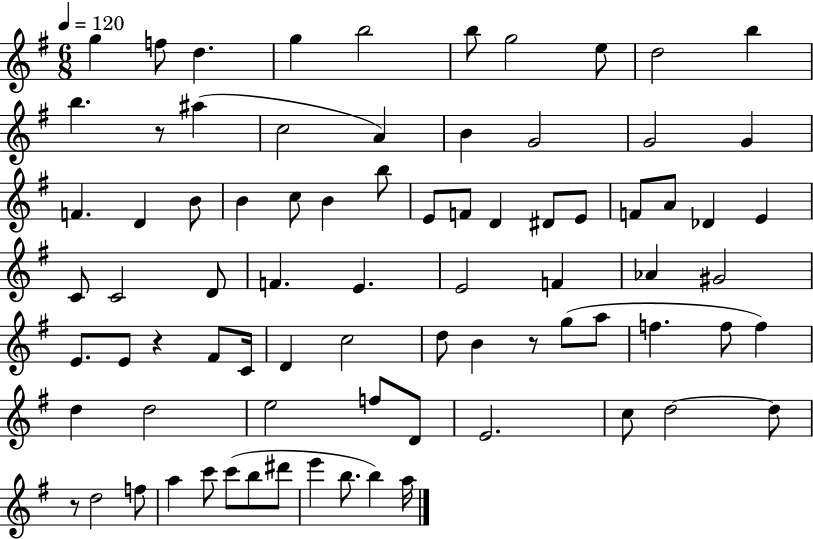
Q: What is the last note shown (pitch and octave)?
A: A5